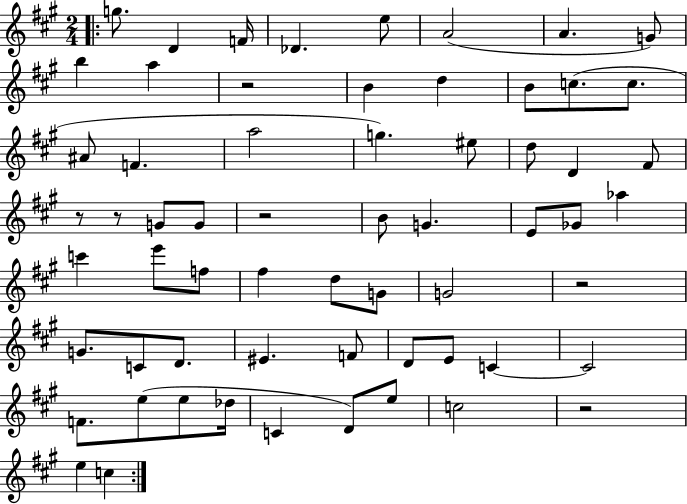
G5/e. D4/q F4/s Db4/q. E5/e A4/h A4/q. G4/e B5/q A5/q R/h B4/q D5/q B4/e C5/e. C5/e. A#4/e F4/q. A5/h G5/q. E#5/e D5/e D4/q F#4/e R/e R/e G4/e G4/e R/h B4/e G4/q. E4/e Gb4/e Ab5/q C6/q E6/e F5/e F#5/q D5/e G4/e G4/h R/h G4/e. C4/e D4/e. E#4/q. F4/e D4/e E4/e C4/q C4/h F4/e. E5/e E5/e Db5/s C4/q D4/e E5/e C5/h R/h E5/q C5/q